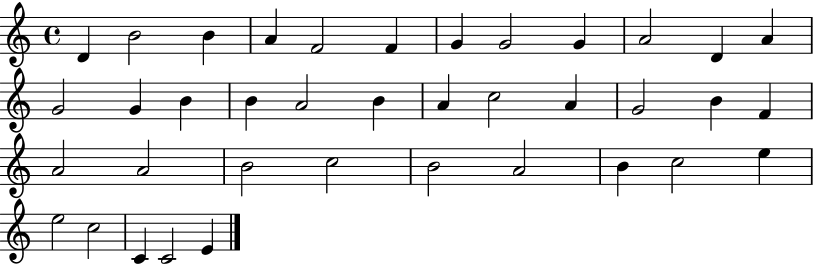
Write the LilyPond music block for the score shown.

{
  \clef treble
  \time 4/4
  \defaultTimeSignature
  \key c \major
  d'4 b'2 b'4 | a'4 f'2 f'4 | g'4 g'2 g'4 | a'2 d'4 a'4 | \break g'2 g'4 b'4 | b'4 a'2 b'4 | a'4 c''2 a'4 | g'2 b'4 f'4 | \break a'2 a'2 | b'2 c''2 | b'2 a'2 | b'4 c''2 e''4 | \break e''2 c''2 | c'4 c'2 e'4 | \bar "|."
}